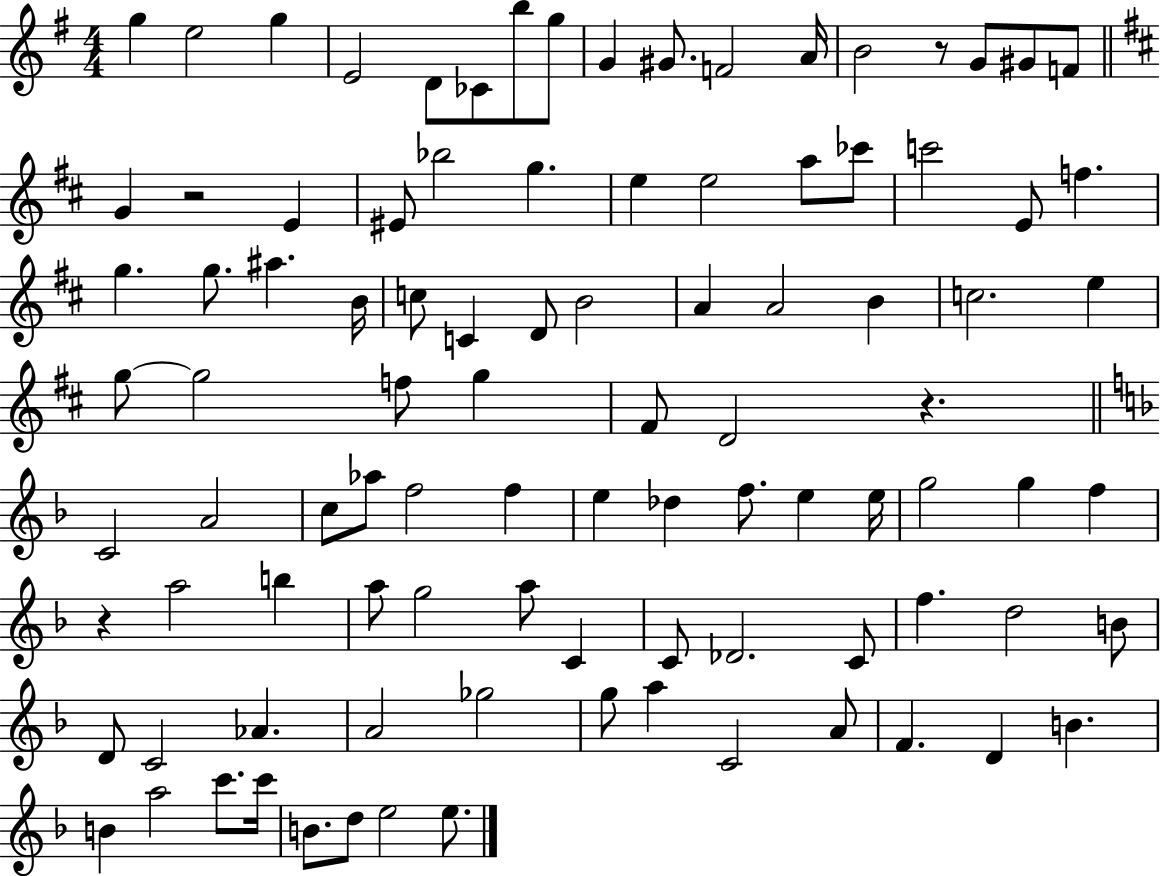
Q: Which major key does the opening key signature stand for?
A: G major